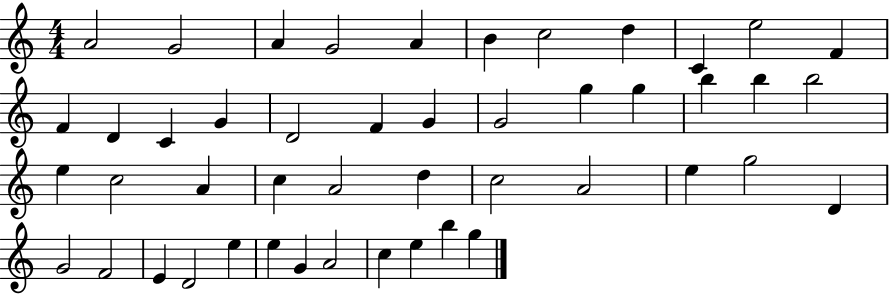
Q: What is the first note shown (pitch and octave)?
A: A4